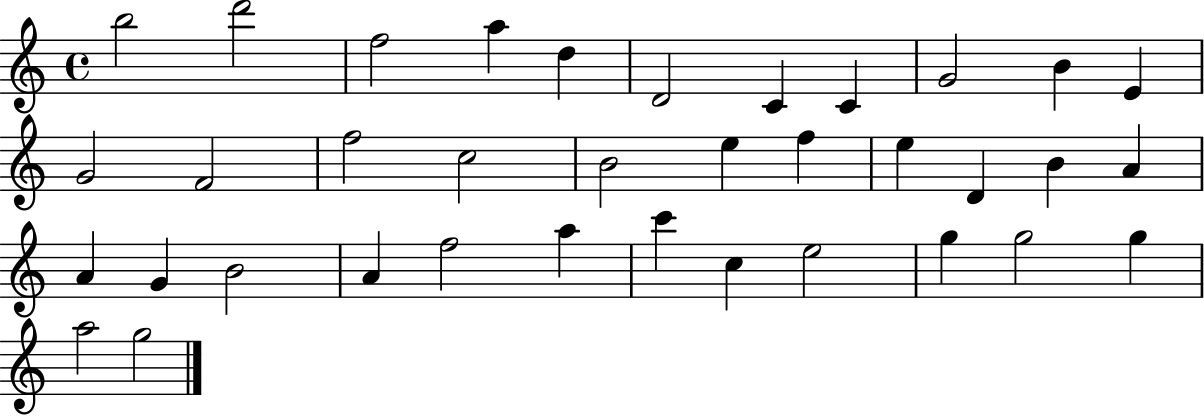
B5/h D6/h F5/h A5/q D5/q D4/h C4/q C4/q G4/h B4/q E4/q G4/h F4/h F5/h C5/h B4/h E5/q F5/q E5/q D4/q B4/q A4/q A4/q G4/q B4/h A4/q F5/h A5/q C6/q C5/q E5/h G5/q G5/h G5/q A5/h G5/h